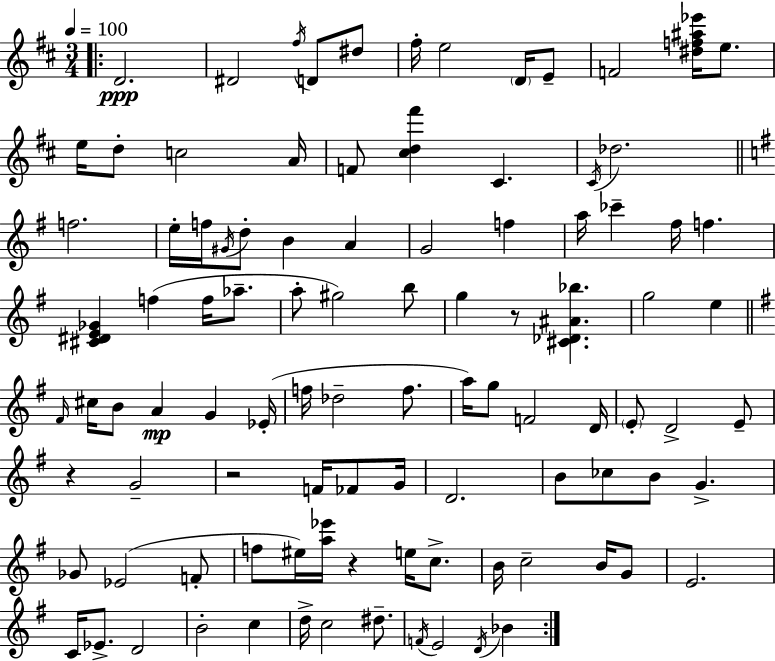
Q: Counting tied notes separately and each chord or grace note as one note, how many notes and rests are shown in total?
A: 99